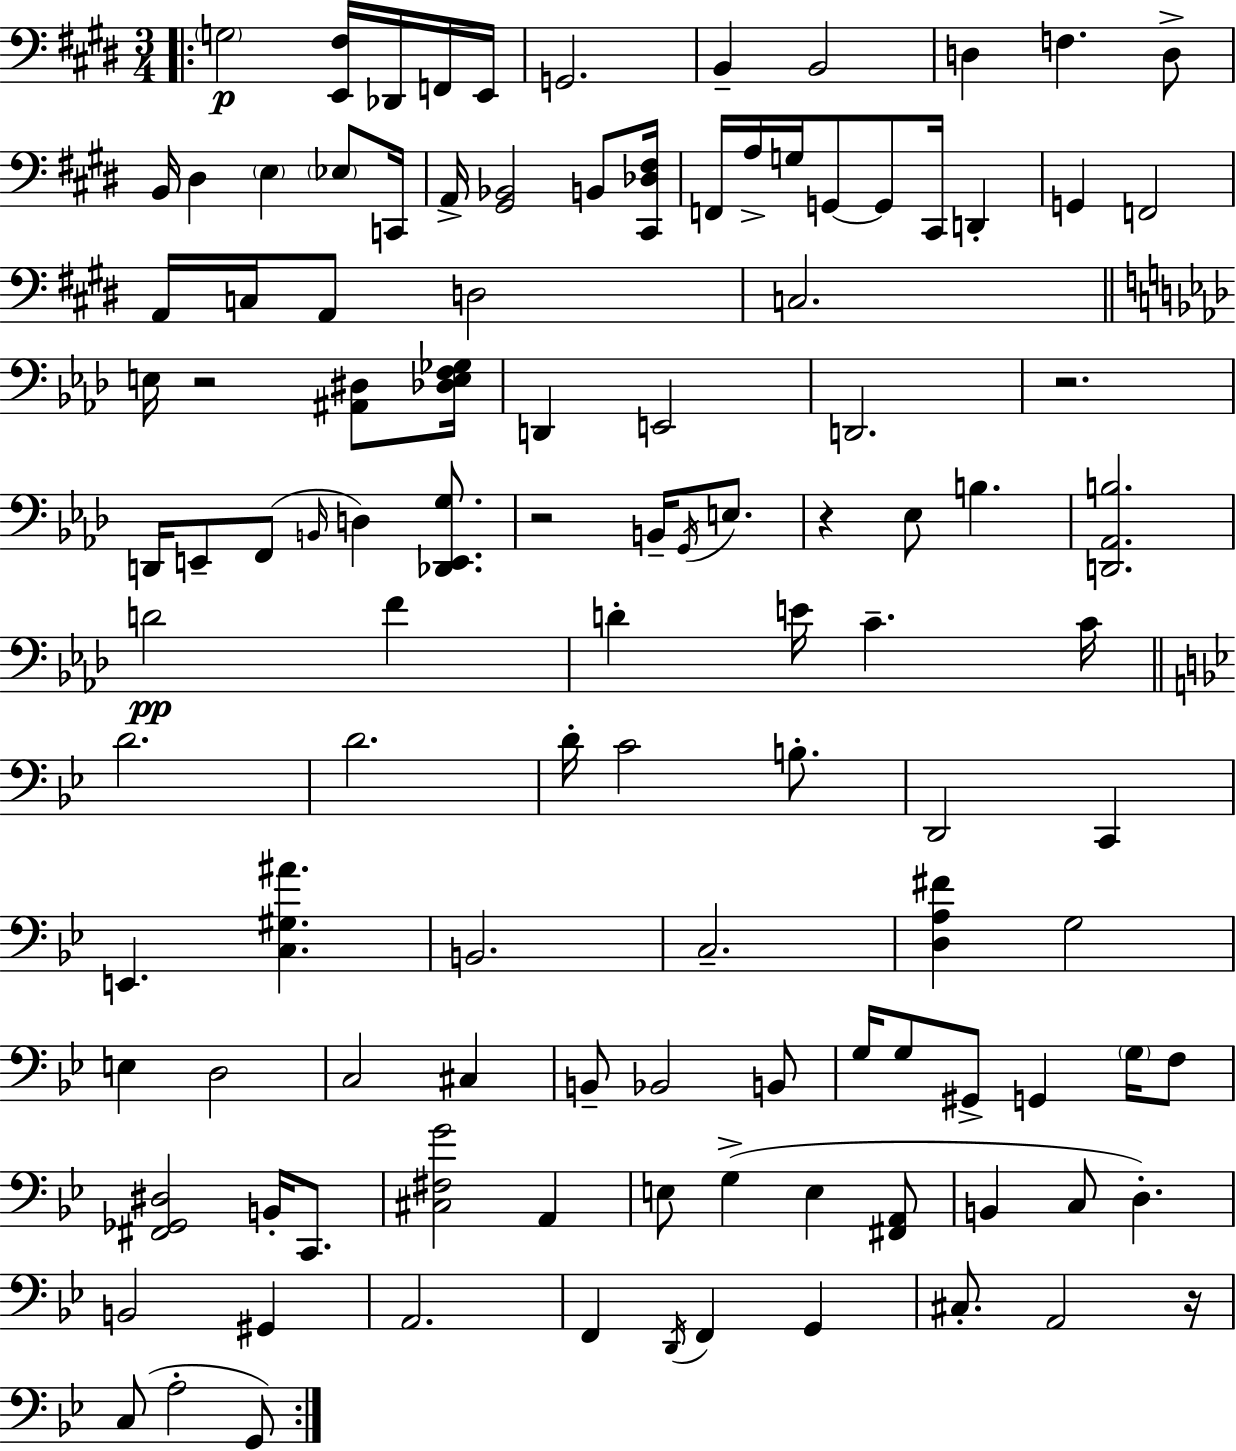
G3/h [E2,F#3]/s Db2/s F2/s E2/s G2/h. B2/q B2/h D3/q F3/q. D3/e B2/s D#3/q E3/q Eb3/e C2/s A2/s [G#2,Bb2]/h B2/e [C#2,Db3,F#3]/s F2/s A3/s G3/s G2/e G2/e C#2/s D2/q G2/q F2/h A2/s C3/s A2/e D3/h C3/h. E3/s R/h [A#2,D#3]/e [Db3,E3,F3,Gb3]/s D2/q E2/h D2/h. R/h. D2/s E2/e F2/e {B2/s} D3/q [Db2,E2,G3]/e. R/h B2/s {G2/s} E3/e. R/q Eb3/e B3/q. [D2,Ab2,B3]/h. D4/h F4/q D4/q E4/s C4/q. C4/s D4/h. D4/h. D4/s C4/h B3/e. D2/h C2/q E2/q. [C3,G#3,A#4]/q. B2/h. C3/h. [D3,A3,F#4]/q G3/h E3/q D3/h C3/h C#3/q B2/e Bb2/h B2/e G3/s G3/e G#2/e G2/q G3/s F3/e [F#2,Gb2,D#3]/h B2/s C2/e. [C#3,F#3,G4]/h A2/q E3/e G3/q E3/q [F#2,A2]/e B2/q C3/e D3/q. B2/h G#2/q A2/h. F2/q {D2/s} F2/q G2/q C#3/e. A2/h R/s C3/e A3/h G2/e